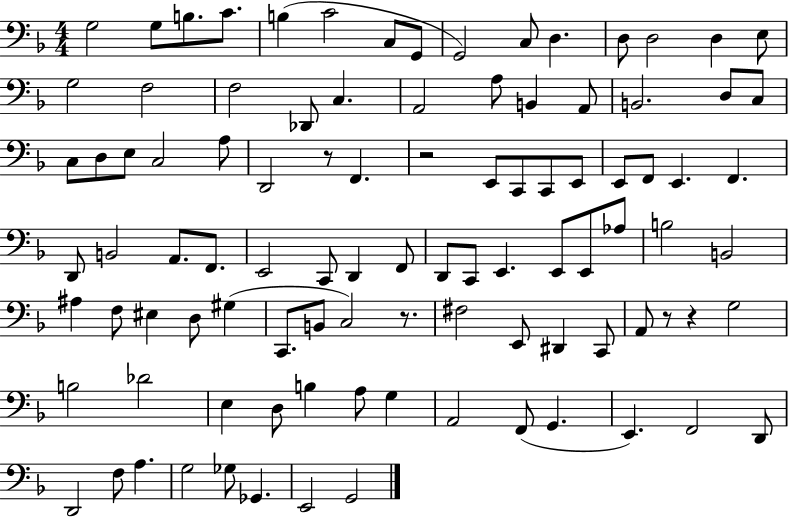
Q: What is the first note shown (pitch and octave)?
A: G3